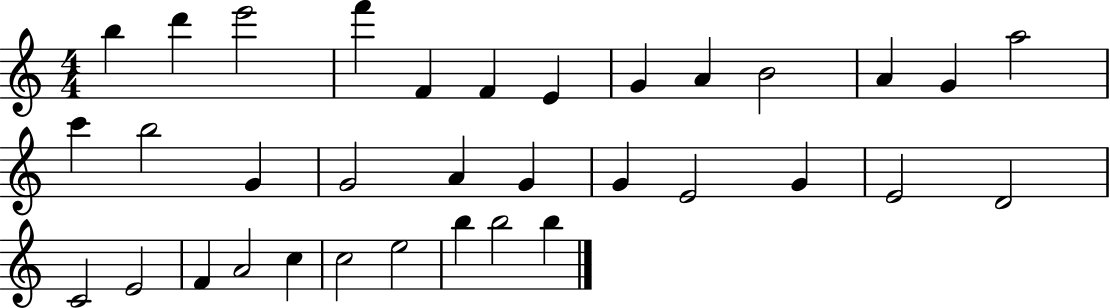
X:1
T:
M:4/4
L:1/8
K:C
b2 d'2 e'4 | f'2 F2 F2 E2 | G2 A2 B4 | A2 G2 a4 |
c'2 b4 G2 | G4 A2 G2 | G2 E4 G2 | E4 D4 |
C4 E4 | F2 A4 c2 | c4 e4 | b2 b4 b2 |]